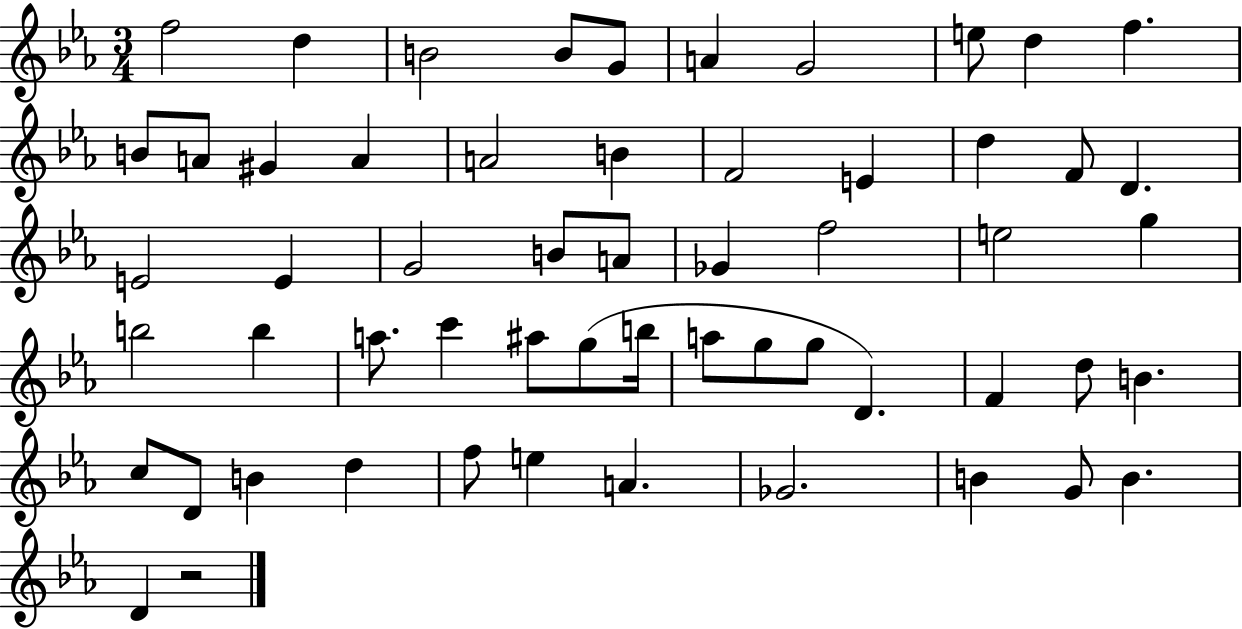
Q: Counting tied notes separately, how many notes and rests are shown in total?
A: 57